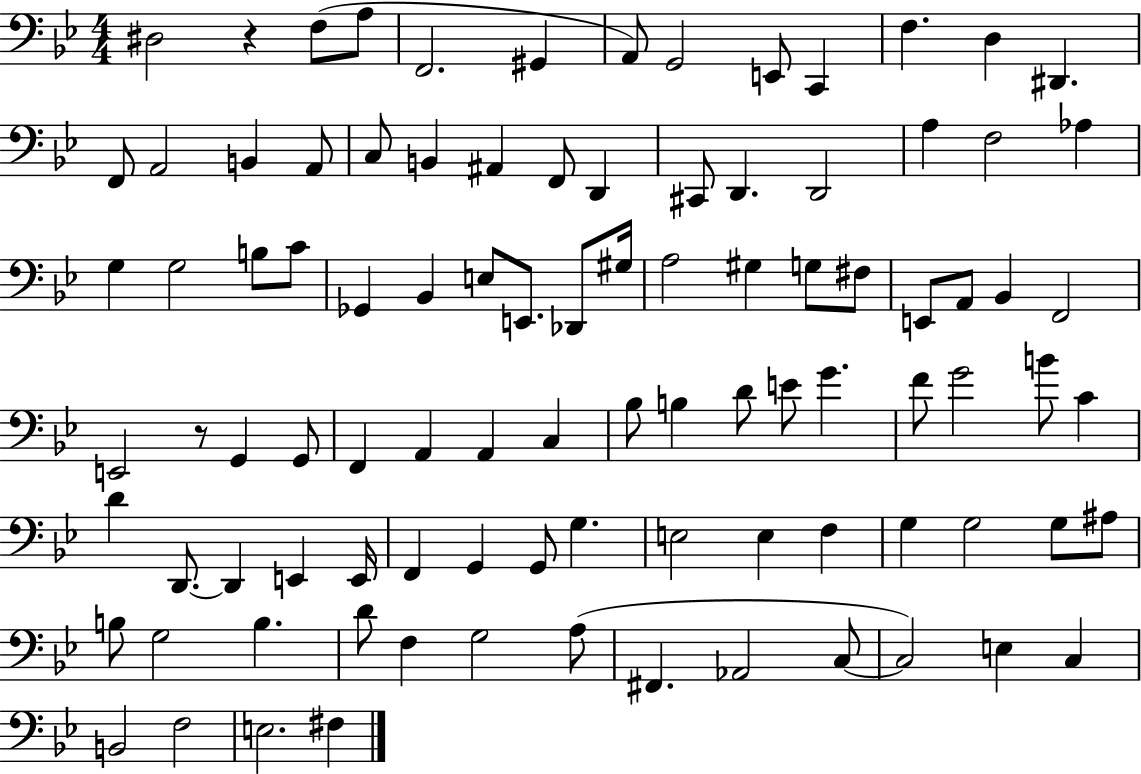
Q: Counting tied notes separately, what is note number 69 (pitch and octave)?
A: G2